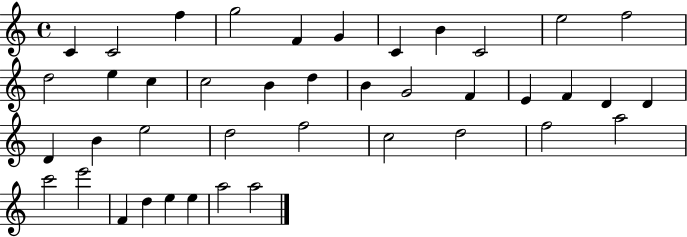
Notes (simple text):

C4/q C4/h F5/q G5/h F4/q G4/q C4/q B4/q C4/h E5/h F5/h D5/h E5/q C5/q C5/h B4/q D5/q B4/q G4/h F4/q E4/q F4/q D4/q D4/q D4/q B4/q E5/h D5/h F5/h C5/h D5/h F5/h A5/h C6/h E6/h F4/q D5/q E5/q E5/q A5/h A5/h